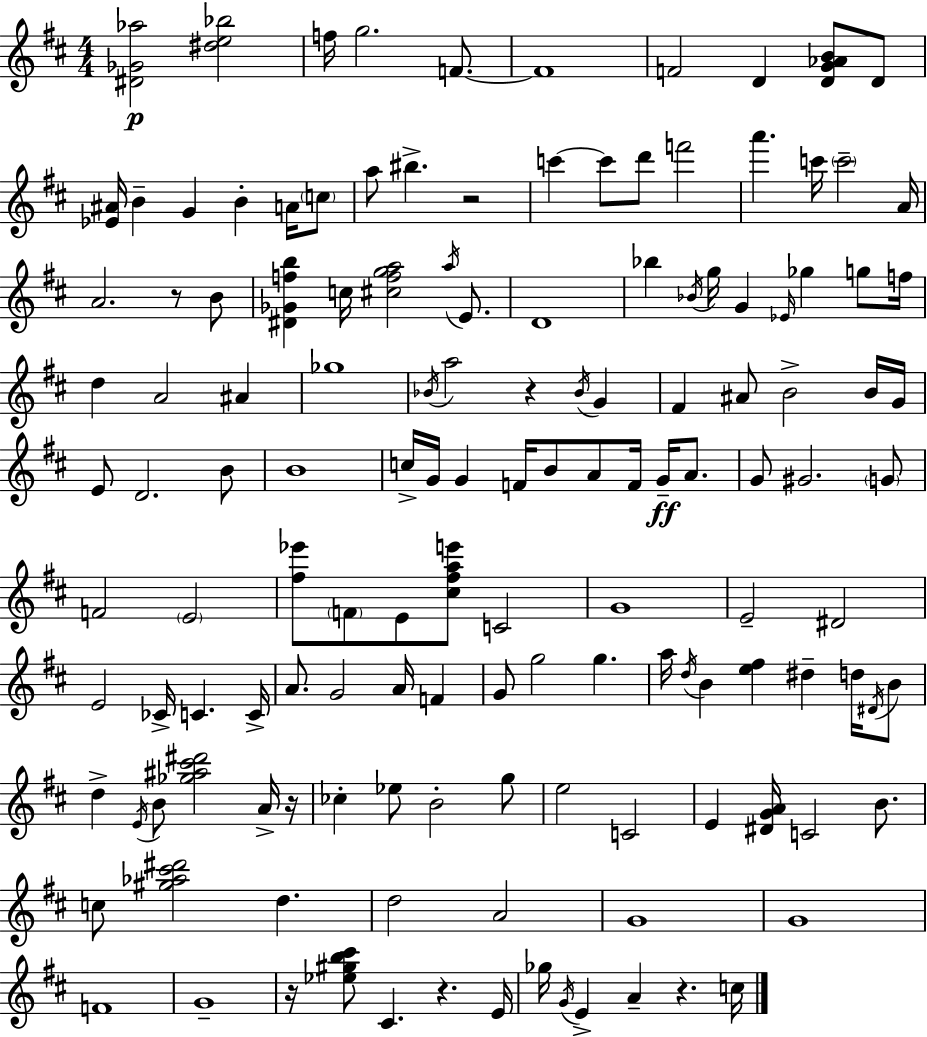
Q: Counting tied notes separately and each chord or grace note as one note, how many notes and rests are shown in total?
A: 139